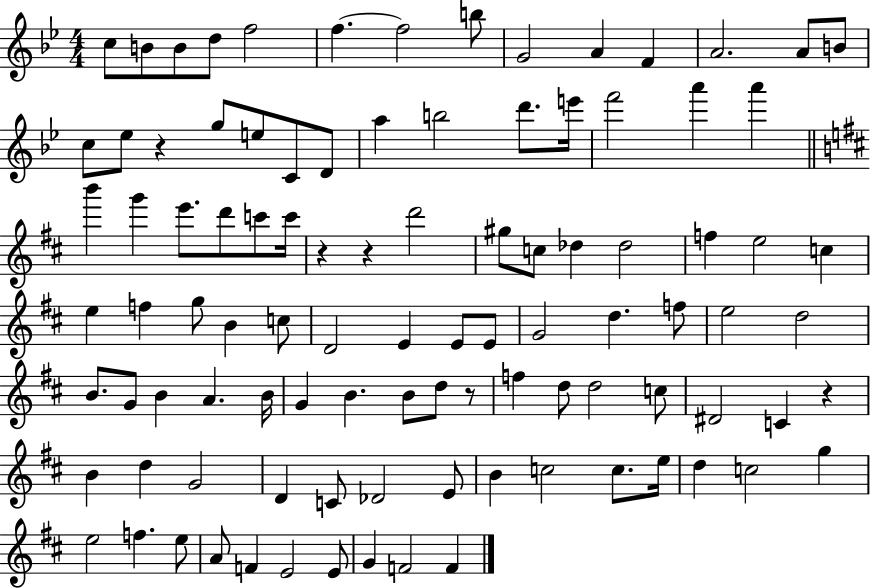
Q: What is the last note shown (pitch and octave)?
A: F4